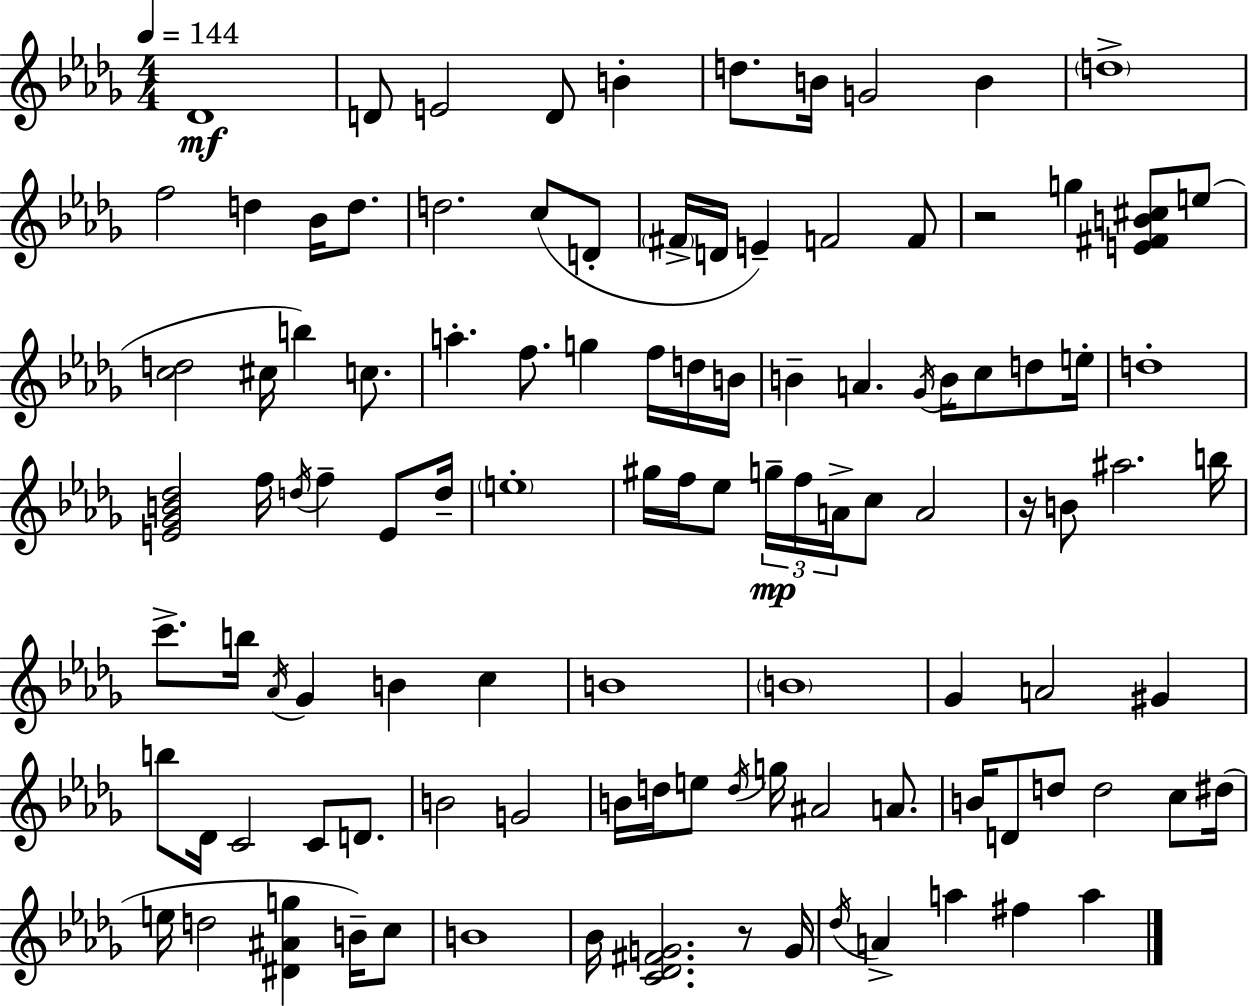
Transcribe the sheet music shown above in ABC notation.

X:1
T:
M:4/4
L:1/8
Q:1/4=144
K:Bbm
!mf!D8 | =D =E4 =D .=B2 | =d3/2 =B/2 =G4 =B2 | !accent!=d8 |
f4 =d2 B/2 =d3/2 | =d6 (c .=D | !accent!^F/2 =D/2 !tenuto!=E2) =F4 =F | z4 =g2 [=E^F=B^c] (=e |
[c=d]4 ^c/2 =b2) =c3/2 | .=a3 f3/2 =g2 f/2 =d/2 =B/2 | !tenuto!=B2 =A3 {/G/2} =B/2 c =d .=e/2 | .=d8 |
[=EG=Bd]4 f/2 {/=d/2} !tenuto!f2 =E !tenuto!=d/2 | .=e8 | ^g/2 f/2 e (3!mp!!tenuto!=g/2 f/2 !accent!=A/2 c =A4 | z/2 =B ^a6 =b/2 |
!accent!c'3/2 =b/2 {/A/2} G2 =B2 c2 | =B8 | =B8 | G2 =A4 ^G2 |
=b D/2 C4 C =D3/2 | =B4 =G4 | =B/2 =d/2 =e {/=d/2} =g/2 ^A4 =A3/2 | =B/2 =D =d =d4 c (^d/2 |
=e/2 =d4 [^D^A=g]2 !tenuto!=B/2) c | =B8 | B/2 [CD^F=G]6 z =G/2 | {/d/2} !accent!=A2 =a2 ^f2 =a2 |]